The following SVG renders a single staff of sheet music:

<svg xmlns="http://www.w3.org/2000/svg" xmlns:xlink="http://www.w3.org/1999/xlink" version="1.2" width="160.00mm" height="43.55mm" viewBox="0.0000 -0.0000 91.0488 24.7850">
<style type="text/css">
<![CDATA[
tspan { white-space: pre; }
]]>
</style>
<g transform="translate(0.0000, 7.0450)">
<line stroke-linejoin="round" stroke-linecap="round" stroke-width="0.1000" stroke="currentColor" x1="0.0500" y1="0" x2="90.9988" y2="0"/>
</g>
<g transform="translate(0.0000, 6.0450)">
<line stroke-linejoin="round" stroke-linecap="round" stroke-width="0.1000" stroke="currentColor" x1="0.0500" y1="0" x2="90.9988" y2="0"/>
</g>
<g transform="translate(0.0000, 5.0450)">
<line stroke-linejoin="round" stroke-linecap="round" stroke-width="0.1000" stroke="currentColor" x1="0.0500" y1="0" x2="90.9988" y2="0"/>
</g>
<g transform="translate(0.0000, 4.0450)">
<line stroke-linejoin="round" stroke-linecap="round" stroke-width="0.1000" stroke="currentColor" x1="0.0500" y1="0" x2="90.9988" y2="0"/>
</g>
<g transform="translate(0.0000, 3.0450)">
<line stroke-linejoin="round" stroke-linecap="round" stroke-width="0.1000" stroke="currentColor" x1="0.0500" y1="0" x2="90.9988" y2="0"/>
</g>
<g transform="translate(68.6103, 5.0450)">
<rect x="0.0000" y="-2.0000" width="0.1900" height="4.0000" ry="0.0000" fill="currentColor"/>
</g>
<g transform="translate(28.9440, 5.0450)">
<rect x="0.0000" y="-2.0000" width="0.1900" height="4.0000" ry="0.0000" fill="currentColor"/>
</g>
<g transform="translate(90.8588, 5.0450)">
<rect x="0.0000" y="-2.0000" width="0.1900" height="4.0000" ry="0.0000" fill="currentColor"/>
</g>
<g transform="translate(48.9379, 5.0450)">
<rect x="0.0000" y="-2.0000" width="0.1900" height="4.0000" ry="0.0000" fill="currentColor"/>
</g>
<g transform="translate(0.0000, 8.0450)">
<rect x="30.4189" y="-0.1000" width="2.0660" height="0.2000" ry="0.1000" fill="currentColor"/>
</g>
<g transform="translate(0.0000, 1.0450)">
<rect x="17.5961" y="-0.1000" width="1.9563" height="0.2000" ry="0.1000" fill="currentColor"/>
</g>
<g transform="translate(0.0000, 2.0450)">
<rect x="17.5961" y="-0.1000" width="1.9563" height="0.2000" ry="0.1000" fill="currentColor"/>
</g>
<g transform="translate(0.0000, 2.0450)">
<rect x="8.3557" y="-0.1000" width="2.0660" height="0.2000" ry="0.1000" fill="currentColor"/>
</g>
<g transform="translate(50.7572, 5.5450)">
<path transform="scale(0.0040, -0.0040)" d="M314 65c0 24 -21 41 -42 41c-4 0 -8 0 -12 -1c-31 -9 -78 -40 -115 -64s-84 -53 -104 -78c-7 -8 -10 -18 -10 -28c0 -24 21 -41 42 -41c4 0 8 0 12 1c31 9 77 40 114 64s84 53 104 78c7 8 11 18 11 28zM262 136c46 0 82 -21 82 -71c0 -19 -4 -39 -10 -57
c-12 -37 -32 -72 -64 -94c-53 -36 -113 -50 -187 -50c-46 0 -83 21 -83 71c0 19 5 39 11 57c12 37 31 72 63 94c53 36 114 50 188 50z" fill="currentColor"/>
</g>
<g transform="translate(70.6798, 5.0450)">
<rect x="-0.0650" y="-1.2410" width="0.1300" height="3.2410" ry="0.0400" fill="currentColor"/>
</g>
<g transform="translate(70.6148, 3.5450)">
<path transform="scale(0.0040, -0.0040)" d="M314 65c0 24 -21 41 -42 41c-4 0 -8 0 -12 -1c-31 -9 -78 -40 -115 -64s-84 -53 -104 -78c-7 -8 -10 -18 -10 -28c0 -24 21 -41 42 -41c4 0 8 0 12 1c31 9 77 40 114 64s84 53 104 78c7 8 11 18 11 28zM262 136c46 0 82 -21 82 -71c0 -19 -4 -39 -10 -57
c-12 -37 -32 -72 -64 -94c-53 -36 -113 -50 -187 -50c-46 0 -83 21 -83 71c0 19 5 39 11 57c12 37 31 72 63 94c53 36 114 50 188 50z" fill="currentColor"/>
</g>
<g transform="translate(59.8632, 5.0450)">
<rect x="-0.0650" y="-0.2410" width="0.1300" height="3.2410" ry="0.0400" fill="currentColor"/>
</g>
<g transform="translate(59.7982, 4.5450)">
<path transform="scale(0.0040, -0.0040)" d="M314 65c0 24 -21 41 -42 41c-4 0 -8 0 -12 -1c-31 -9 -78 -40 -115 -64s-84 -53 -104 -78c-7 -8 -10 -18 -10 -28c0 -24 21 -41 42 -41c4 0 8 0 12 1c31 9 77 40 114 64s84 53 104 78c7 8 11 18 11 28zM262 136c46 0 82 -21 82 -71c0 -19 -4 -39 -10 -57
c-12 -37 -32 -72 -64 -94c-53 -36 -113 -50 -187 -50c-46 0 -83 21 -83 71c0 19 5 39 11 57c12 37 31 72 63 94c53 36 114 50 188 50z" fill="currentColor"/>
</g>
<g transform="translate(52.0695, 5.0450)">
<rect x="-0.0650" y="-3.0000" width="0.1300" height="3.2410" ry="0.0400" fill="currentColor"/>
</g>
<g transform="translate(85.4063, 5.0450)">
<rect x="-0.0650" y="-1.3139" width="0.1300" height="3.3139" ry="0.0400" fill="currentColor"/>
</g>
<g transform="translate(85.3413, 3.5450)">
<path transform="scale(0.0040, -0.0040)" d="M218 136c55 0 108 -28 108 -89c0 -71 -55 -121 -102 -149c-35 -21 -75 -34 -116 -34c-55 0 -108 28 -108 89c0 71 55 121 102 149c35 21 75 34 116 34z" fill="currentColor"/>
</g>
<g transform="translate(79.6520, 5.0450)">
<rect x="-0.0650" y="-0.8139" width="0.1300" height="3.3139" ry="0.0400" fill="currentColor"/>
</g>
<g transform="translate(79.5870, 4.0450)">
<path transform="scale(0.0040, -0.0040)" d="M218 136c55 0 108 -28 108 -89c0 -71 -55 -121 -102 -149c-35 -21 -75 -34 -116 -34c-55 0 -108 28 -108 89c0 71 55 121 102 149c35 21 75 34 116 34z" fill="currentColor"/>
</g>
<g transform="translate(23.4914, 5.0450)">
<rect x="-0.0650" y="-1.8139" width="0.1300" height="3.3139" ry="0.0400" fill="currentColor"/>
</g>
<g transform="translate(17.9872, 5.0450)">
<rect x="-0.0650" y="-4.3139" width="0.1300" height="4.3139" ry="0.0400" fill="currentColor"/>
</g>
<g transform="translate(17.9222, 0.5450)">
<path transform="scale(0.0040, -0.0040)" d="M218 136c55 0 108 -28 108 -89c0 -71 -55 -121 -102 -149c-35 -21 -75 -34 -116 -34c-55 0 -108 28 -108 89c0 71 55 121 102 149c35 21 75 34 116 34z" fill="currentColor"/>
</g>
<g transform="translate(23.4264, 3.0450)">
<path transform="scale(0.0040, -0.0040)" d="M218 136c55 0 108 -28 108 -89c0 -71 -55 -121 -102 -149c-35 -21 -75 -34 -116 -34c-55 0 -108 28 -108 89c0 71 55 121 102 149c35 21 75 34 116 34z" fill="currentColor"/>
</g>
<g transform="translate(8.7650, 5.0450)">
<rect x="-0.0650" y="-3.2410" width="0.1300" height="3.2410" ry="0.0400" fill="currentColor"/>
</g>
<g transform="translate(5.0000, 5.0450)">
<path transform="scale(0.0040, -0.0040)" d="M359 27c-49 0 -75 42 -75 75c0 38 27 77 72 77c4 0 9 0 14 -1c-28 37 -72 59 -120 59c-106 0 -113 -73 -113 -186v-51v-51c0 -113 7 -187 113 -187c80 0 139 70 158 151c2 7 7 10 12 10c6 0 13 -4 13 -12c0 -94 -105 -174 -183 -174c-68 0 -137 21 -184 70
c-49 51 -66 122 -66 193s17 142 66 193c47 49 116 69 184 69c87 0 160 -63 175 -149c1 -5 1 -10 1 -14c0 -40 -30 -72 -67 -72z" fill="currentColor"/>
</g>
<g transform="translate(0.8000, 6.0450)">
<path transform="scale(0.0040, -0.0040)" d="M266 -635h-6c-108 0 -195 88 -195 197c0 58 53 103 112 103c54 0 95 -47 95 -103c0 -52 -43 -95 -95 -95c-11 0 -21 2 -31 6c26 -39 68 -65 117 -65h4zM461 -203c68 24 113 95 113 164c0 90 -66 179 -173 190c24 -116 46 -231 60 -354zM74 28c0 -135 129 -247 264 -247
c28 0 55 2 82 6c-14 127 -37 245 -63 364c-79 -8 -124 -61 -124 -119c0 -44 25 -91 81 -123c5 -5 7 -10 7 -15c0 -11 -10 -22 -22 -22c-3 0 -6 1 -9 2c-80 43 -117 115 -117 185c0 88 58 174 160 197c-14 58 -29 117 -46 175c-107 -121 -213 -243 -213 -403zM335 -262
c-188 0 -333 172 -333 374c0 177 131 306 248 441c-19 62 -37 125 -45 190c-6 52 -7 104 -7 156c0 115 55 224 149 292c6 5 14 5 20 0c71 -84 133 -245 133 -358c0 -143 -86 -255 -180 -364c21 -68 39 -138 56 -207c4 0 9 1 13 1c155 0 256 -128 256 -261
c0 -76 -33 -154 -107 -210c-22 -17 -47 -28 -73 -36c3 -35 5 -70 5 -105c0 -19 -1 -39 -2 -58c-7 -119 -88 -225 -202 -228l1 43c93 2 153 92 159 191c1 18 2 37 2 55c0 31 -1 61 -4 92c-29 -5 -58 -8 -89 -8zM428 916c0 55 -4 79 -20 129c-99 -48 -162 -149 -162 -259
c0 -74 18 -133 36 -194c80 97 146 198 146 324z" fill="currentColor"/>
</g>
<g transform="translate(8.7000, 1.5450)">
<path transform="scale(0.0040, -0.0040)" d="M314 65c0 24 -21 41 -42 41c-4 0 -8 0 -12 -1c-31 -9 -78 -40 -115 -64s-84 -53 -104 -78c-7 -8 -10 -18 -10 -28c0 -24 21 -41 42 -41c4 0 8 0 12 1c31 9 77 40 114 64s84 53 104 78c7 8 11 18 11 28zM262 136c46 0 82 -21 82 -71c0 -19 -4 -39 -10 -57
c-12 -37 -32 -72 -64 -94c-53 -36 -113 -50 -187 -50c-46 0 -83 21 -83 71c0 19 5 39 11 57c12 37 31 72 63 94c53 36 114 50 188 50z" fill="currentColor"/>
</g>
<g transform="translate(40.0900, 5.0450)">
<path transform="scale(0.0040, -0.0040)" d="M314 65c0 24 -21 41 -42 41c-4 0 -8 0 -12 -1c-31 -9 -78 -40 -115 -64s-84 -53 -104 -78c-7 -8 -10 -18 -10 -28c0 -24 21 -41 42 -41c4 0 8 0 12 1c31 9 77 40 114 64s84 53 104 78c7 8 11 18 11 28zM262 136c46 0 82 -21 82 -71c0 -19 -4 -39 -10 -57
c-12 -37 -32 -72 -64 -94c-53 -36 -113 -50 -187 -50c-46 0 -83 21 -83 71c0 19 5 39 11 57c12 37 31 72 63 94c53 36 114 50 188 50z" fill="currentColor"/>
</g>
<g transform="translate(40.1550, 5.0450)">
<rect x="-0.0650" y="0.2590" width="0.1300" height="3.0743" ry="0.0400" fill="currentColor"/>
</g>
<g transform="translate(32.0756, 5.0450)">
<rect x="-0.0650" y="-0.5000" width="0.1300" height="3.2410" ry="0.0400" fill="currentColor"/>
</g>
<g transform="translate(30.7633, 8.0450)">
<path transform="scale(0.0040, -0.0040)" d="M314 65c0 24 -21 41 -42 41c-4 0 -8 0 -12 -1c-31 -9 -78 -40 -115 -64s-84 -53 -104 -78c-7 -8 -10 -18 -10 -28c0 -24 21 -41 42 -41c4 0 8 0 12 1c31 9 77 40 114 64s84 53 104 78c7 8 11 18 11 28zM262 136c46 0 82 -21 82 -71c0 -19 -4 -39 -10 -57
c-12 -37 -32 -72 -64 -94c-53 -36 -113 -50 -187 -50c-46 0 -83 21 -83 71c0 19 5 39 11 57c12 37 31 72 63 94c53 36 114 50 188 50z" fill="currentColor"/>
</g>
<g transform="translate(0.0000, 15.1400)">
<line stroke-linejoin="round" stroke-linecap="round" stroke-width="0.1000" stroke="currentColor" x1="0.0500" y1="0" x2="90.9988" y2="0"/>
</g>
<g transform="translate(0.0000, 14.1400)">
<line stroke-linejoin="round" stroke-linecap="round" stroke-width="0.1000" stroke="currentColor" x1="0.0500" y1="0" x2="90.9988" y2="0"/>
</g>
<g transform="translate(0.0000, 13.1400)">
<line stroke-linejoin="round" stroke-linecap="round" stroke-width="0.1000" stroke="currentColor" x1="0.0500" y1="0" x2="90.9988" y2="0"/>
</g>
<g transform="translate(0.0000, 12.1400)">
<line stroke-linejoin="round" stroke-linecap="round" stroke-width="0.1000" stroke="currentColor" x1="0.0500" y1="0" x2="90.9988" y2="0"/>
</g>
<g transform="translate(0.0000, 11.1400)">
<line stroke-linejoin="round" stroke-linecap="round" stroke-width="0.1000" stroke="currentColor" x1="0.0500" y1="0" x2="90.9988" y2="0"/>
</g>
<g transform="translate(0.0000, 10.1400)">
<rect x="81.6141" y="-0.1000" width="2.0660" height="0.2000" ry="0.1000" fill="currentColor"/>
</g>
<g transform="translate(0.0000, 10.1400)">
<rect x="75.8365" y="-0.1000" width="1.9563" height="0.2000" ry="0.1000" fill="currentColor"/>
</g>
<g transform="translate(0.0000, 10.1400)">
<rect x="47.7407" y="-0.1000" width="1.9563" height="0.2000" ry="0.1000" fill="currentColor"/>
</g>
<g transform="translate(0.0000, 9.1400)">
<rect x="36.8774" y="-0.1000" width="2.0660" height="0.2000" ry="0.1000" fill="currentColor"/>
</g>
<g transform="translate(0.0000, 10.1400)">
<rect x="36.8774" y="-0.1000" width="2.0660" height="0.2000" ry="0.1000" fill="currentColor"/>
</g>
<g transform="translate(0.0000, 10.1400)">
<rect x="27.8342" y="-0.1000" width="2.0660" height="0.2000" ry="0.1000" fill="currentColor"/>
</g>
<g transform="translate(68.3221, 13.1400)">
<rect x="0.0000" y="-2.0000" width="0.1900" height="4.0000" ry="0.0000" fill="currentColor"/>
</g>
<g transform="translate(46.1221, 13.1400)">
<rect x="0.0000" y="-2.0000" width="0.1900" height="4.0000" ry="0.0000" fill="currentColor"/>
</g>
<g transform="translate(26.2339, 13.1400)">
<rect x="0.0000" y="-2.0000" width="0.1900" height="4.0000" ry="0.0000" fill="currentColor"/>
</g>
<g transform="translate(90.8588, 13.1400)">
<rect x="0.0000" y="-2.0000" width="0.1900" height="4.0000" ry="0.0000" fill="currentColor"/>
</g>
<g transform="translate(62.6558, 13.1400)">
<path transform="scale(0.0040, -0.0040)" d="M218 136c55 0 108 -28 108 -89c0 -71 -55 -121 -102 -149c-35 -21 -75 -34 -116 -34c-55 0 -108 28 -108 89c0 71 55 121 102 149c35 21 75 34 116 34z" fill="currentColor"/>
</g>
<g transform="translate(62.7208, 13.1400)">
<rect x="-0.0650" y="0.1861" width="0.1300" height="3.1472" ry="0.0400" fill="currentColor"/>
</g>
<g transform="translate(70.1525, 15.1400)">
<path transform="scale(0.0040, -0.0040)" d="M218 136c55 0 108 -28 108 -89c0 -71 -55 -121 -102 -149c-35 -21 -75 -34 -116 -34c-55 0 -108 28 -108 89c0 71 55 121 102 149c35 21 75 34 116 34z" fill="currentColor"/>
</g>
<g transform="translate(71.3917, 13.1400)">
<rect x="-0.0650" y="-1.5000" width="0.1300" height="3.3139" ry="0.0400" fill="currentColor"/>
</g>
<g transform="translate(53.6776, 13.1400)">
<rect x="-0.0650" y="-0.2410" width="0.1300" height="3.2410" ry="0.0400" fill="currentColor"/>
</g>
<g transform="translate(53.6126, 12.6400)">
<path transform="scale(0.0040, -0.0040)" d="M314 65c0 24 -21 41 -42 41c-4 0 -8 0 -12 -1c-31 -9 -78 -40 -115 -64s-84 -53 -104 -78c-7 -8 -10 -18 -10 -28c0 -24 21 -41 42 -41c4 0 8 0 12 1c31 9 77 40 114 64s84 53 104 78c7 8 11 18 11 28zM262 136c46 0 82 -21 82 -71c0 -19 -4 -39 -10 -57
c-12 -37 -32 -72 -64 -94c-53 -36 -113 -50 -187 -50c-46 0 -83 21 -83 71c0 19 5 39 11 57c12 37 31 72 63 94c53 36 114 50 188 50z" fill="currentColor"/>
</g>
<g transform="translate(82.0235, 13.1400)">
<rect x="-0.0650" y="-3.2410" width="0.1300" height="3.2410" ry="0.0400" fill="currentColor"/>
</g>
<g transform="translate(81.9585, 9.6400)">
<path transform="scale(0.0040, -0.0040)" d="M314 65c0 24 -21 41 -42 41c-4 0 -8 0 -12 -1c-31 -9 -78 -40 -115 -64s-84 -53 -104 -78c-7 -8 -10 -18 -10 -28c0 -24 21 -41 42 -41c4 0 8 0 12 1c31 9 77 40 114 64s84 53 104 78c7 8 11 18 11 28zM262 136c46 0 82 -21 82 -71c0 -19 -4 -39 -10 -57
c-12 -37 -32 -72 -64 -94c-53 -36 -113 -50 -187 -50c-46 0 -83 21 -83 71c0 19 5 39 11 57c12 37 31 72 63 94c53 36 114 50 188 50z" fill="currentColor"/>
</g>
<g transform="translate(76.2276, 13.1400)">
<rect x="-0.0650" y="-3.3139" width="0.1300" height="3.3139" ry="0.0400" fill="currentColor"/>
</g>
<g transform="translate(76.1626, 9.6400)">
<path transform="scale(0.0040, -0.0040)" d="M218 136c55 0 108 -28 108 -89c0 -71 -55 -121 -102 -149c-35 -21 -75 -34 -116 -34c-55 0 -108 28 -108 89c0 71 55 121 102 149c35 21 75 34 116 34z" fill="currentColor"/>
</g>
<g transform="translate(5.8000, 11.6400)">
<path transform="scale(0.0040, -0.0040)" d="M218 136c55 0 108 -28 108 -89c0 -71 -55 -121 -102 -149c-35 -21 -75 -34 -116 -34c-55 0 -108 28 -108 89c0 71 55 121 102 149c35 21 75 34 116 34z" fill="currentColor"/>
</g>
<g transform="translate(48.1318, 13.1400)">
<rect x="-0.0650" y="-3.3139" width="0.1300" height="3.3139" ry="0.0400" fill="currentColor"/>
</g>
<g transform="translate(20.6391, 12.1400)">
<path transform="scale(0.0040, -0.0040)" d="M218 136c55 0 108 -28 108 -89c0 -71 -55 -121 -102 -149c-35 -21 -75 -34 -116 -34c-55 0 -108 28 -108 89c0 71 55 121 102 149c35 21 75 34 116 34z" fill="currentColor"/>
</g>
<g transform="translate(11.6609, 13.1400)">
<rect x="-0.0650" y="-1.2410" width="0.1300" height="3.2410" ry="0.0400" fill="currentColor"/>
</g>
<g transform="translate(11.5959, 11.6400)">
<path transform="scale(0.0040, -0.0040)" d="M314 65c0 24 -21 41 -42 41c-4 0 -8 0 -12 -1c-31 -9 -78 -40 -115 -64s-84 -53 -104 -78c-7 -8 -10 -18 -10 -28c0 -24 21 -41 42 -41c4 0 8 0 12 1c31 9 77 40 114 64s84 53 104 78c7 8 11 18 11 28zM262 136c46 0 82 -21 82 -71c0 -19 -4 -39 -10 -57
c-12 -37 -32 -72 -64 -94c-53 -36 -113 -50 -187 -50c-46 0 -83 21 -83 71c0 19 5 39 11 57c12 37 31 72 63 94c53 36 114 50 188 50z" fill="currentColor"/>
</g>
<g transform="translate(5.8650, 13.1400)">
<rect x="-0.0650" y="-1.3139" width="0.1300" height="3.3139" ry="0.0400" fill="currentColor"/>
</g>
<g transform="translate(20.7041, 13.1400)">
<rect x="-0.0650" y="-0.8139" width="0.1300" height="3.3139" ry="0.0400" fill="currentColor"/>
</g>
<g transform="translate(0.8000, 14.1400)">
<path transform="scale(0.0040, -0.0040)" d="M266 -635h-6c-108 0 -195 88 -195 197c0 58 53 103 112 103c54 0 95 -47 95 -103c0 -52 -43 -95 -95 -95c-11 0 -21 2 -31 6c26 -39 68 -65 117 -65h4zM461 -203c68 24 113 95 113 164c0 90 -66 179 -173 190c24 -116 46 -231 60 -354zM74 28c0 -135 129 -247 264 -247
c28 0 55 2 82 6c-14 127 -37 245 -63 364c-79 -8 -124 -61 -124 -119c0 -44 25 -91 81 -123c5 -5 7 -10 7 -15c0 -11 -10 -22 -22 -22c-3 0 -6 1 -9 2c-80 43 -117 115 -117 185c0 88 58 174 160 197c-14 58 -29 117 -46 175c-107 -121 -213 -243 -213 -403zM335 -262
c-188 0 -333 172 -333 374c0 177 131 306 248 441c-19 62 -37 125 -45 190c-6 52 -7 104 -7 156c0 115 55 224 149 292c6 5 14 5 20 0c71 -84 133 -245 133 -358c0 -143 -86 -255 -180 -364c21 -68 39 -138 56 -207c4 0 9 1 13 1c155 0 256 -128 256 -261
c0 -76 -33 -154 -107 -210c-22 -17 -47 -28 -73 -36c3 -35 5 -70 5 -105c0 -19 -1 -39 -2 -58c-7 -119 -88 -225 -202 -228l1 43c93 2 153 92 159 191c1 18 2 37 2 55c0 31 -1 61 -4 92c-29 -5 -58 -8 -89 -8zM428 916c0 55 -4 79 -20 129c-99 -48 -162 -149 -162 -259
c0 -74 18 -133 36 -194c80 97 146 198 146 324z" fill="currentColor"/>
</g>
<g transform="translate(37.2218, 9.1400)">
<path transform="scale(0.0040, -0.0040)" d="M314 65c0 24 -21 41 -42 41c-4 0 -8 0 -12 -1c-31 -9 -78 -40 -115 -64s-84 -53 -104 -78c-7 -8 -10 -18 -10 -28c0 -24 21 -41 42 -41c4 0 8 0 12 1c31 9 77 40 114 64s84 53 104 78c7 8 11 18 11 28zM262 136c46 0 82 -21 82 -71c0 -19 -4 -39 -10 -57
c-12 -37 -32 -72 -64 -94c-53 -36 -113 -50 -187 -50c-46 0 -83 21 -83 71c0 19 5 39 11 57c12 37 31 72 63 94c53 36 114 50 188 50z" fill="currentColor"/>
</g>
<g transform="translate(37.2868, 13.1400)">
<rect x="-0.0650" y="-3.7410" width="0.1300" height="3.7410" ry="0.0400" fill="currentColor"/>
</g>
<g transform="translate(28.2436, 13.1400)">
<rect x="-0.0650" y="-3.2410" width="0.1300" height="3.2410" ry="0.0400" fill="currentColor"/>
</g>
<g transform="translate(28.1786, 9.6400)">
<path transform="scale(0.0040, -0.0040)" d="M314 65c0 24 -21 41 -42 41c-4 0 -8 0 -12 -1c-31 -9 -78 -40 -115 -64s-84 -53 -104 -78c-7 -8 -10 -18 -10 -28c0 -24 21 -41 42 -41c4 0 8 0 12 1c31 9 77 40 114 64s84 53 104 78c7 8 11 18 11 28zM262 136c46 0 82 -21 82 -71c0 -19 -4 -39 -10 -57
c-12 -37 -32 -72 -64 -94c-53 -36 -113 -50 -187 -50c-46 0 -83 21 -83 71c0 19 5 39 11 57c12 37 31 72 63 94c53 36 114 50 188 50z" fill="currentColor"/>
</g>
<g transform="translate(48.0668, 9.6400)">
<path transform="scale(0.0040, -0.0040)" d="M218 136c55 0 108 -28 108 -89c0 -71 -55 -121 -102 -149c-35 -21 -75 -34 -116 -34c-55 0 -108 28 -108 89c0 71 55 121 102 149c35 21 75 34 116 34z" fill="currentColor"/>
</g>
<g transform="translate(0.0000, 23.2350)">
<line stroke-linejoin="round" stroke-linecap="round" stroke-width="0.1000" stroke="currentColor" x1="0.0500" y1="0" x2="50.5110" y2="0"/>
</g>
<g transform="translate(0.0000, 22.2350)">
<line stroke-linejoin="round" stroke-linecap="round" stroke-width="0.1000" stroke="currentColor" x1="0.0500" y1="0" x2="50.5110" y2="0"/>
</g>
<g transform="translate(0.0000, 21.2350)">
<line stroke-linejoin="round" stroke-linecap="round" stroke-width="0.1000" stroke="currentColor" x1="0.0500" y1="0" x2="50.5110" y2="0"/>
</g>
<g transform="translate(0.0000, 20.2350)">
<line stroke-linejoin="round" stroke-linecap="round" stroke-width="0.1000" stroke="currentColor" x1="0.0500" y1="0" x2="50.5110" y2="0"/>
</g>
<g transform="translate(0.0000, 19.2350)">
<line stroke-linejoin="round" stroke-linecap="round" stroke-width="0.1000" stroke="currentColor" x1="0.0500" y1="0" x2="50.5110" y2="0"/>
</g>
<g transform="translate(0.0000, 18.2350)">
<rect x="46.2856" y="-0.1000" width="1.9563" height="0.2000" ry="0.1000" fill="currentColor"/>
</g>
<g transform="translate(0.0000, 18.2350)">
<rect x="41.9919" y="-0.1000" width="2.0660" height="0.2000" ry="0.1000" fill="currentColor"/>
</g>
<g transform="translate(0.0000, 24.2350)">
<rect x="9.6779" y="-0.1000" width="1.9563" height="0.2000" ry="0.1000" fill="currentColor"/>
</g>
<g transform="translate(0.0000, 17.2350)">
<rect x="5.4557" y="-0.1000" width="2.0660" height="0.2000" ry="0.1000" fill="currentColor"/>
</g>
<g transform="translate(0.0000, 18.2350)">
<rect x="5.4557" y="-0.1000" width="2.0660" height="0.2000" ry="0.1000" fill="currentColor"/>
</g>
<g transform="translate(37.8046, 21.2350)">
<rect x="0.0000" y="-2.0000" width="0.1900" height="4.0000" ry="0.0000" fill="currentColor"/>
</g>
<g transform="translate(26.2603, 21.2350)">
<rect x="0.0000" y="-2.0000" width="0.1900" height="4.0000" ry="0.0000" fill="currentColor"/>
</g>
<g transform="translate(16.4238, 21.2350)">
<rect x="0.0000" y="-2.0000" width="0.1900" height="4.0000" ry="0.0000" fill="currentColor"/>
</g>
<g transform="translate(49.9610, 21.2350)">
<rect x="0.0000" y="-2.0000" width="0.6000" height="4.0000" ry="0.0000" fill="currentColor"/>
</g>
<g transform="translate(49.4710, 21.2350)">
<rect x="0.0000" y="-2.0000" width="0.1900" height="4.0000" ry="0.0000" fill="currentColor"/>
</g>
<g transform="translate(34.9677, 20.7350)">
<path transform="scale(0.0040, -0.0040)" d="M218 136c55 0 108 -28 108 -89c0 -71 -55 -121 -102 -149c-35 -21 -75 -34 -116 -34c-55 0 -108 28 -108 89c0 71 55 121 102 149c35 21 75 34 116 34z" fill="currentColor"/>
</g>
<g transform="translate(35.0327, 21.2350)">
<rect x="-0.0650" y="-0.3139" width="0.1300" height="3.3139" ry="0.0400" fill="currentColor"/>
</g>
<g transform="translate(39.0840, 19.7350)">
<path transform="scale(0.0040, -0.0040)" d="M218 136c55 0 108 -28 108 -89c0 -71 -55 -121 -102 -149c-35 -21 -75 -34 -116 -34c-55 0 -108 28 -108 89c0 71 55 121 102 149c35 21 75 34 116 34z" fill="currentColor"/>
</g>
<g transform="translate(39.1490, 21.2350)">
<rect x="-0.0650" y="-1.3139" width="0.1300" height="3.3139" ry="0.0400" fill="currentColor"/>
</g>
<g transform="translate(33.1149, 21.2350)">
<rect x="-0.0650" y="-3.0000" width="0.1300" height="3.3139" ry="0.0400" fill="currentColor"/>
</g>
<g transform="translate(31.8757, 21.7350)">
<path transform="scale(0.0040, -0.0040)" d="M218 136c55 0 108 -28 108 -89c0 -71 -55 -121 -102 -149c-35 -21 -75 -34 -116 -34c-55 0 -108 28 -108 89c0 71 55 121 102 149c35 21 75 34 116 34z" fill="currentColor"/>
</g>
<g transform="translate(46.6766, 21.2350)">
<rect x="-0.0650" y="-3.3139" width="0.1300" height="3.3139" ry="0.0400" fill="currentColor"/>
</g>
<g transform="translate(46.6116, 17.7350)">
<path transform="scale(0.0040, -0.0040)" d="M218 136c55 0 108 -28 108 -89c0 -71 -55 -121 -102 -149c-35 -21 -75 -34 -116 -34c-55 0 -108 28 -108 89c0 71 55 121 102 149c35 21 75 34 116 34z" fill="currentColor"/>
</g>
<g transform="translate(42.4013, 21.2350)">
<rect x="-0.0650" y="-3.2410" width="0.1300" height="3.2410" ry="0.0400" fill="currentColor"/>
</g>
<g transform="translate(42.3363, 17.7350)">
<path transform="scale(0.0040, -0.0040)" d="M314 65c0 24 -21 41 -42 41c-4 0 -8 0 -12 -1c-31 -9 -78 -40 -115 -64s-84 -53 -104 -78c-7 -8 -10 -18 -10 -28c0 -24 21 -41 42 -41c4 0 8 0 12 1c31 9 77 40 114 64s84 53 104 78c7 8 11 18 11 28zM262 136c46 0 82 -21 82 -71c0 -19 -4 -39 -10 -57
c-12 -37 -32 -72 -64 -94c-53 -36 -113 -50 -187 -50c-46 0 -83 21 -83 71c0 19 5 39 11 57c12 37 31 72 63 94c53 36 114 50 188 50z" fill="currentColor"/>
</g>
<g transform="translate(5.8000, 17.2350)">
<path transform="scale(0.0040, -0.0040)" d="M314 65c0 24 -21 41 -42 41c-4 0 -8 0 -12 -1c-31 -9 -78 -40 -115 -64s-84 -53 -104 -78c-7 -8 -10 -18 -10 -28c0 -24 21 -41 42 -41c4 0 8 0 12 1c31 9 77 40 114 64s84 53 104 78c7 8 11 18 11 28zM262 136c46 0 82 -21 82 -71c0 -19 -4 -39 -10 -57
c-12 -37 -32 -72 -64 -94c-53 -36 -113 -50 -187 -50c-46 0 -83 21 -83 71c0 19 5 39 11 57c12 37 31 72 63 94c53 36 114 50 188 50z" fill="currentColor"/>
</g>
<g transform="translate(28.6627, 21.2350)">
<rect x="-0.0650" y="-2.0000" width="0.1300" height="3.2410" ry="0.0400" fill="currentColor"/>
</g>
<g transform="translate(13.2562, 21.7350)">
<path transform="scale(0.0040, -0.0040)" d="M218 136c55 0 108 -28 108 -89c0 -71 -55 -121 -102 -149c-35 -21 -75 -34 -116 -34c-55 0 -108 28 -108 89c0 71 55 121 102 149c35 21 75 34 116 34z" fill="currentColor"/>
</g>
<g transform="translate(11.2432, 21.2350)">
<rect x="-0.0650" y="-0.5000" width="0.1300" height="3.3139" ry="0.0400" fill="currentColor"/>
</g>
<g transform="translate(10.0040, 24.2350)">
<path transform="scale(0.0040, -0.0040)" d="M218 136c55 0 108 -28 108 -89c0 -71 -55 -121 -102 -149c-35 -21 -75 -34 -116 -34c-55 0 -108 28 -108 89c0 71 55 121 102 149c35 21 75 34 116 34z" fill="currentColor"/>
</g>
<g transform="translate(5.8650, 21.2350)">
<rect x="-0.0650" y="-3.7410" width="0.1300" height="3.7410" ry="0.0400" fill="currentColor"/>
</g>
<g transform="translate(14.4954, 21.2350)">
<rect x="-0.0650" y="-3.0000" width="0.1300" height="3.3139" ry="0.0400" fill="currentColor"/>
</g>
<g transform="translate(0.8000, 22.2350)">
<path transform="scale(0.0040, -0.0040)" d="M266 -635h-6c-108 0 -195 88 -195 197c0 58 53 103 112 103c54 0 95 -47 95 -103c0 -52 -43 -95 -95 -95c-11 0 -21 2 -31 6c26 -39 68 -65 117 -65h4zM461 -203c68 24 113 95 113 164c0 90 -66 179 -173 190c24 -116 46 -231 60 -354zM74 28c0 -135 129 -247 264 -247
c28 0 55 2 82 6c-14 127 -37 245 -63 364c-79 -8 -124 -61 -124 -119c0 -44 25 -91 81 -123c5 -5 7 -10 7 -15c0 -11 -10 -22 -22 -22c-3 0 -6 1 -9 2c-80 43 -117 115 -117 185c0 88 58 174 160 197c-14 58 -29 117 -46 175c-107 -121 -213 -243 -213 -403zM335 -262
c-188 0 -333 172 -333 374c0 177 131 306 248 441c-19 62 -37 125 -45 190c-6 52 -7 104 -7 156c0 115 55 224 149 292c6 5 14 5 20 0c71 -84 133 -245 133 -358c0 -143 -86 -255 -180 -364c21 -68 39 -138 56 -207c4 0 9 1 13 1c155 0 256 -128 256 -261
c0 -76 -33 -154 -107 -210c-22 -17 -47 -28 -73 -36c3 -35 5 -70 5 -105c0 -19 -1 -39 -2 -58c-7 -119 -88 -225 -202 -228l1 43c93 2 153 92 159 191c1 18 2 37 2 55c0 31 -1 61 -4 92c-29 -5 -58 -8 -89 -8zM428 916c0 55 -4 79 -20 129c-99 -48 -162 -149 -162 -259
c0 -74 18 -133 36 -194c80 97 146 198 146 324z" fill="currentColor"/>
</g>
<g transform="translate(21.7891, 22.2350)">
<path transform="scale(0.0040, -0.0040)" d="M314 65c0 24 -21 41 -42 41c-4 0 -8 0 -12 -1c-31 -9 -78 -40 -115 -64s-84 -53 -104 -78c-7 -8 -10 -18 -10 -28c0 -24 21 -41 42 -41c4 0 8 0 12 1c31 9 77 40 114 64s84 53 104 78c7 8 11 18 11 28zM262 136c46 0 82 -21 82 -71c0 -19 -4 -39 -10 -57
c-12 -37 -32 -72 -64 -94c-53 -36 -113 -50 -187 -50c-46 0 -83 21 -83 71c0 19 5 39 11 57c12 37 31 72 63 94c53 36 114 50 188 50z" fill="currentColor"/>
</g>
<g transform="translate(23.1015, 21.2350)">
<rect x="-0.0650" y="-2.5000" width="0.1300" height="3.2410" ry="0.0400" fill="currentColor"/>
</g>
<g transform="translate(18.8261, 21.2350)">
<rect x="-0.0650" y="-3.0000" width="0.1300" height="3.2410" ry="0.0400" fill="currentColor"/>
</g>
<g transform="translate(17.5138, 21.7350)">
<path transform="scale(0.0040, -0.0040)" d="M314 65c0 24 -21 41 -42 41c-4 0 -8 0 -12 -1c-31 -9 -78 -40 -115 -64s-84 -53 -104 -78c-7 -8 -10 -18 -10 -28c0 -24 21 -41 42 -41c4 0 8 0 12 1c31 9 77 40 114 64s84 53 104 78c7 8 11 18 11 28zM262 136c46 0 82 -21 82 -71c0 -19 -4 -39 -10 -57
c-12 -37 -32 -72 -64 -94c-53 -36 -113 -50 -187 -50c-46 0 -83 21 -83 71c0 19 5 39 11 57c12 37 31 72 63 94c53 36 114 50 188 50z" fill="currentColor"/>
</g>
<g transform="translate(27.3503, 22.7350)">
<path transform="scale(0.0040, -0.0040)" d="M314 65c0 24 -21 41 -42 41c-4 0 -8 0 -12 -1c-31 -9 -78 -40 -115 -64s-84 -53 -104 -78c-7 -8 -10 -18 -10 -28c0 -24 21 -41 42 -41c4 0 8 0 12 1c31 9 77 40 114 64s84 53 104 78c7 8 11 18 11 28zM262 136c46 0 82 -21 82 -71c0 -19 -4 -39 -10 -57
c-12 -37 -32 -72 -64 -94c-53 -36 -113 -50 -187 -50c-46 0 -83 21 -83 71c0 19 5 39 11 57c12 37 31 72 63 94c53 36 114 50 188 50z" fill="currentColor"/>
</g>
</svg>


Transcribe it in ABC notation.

X:1
T:
M:C
L:1/8
K:C
b4 d'2 f2 | C4 B4 | A4 c4 | e4 d2 e2 |
e2 e4 d2 | b4 c'4 | b2 c4 B2 | E2 b2 b4 |
c'4 C2 A2 | A4 G4 | F4 A2 c2 | e2 b4 b2 |]